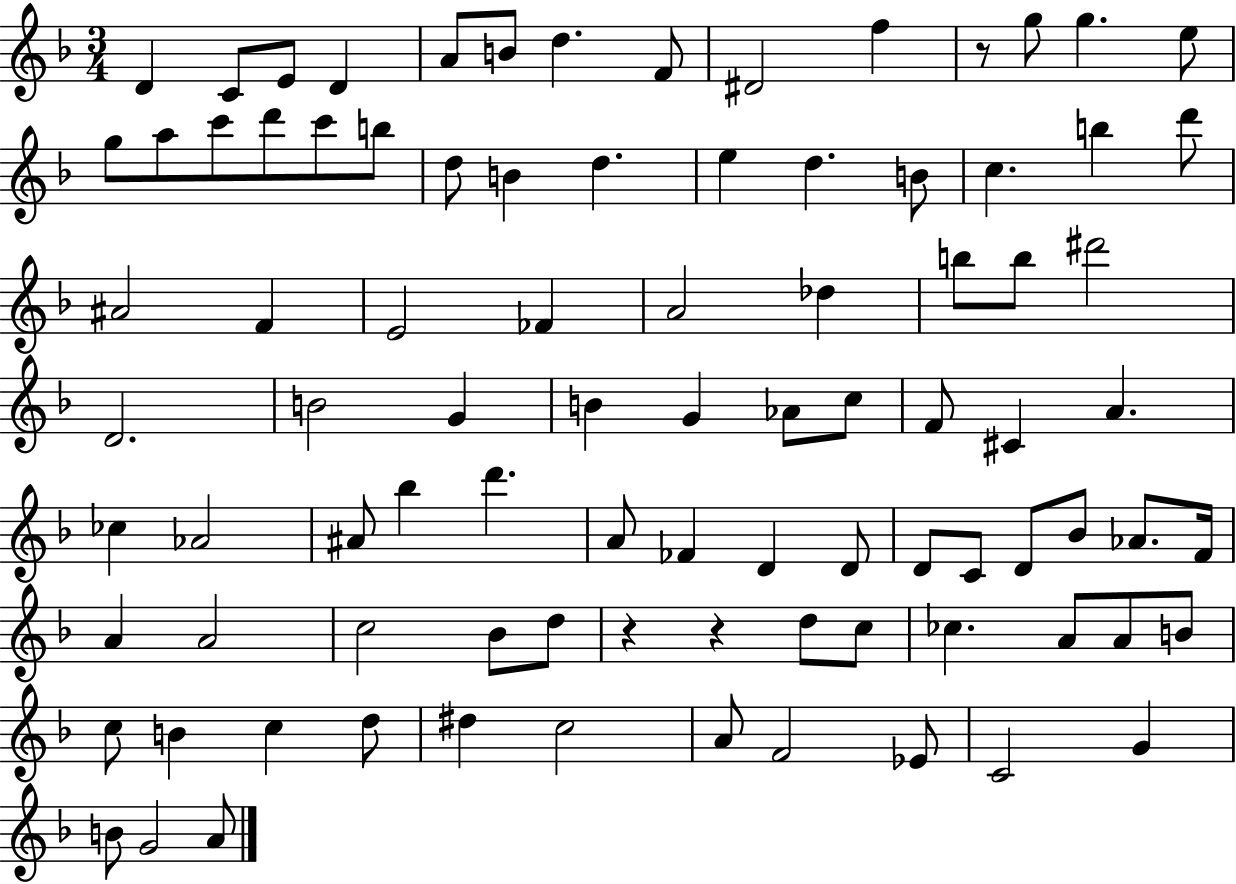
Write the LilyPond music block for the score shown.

{
  \clef treble
  \numericTimeSignature
  \time 3/4
  \key f \major
  d'4 c'8 e'8 d'4 | a'8 b'8 d''4. f'8 | dis'2 f''4 | r8 g''8 g''4. e''8 | \break g''8 a''8 c'''8 d'''8 c'''8 b''8 | d''8 b'4 d''4. | e''4 d''4. b'8 | c''4. b''4 d'''8 | \break ais'2 f'4 | e'2 fes'4 | a'2 des''4 | b''8 b''8 dis'''2 | \break d'2. | b'2 g'4 | b'4 g'4 aes'8 c''8 | f'8 cis'4 a'4. | \break ces''4 aes'2 | ais'8 bes''4 d'''4. | a'8 fes'4 d'4 d'8 | d'8 c'8 d'8 bes'8 aes'8. f'16 | \break a'4 a'2 | c''2 bes'8 d''8 | r4 r4 d''8 c''8 | ces''4. a'8 a'8 b'8 | \break c''8 b'4 c''4 d''8 | dis''4 c''2 | a'8 f'2 ees'8 | c'2 g'4 | \break b'8 g'2 a'8 | \bar "|."
}